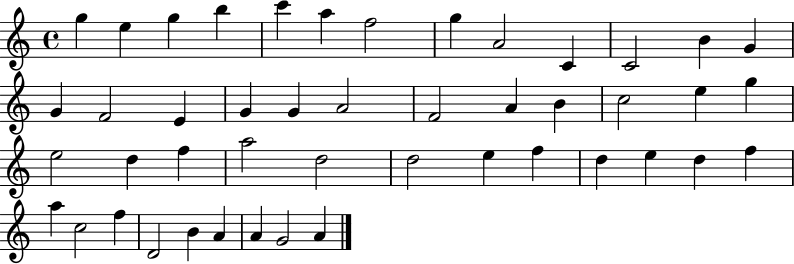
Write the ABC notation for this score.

X:1
T:
M:C
L:1/8
K:C
g2 e2 g2 b2 | c'2 a2 f4 | g2 A4 C2 | C4 B2 G2 |
G2 F4 E2 | G2 G2 A4 | F4 A2 B2 | c4 e2 g2 |
e4 d2 f2 | a4 d4 | d4 e2 f2 | d2 e2 d2 f2 |
a2 c4 f2 | D4 B2 A2 | A2 G4 A2 |]